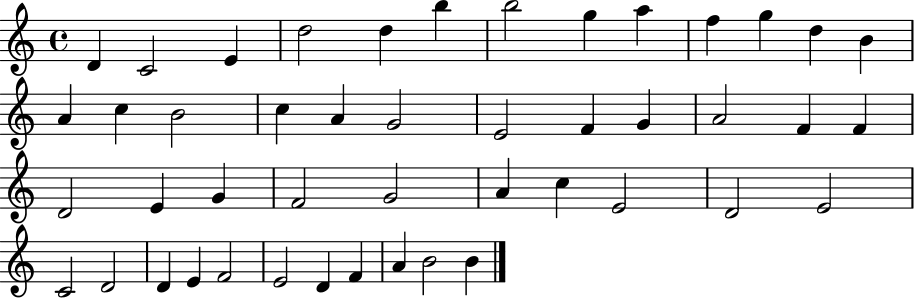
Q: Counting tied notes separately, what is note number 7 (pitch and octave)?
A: B5